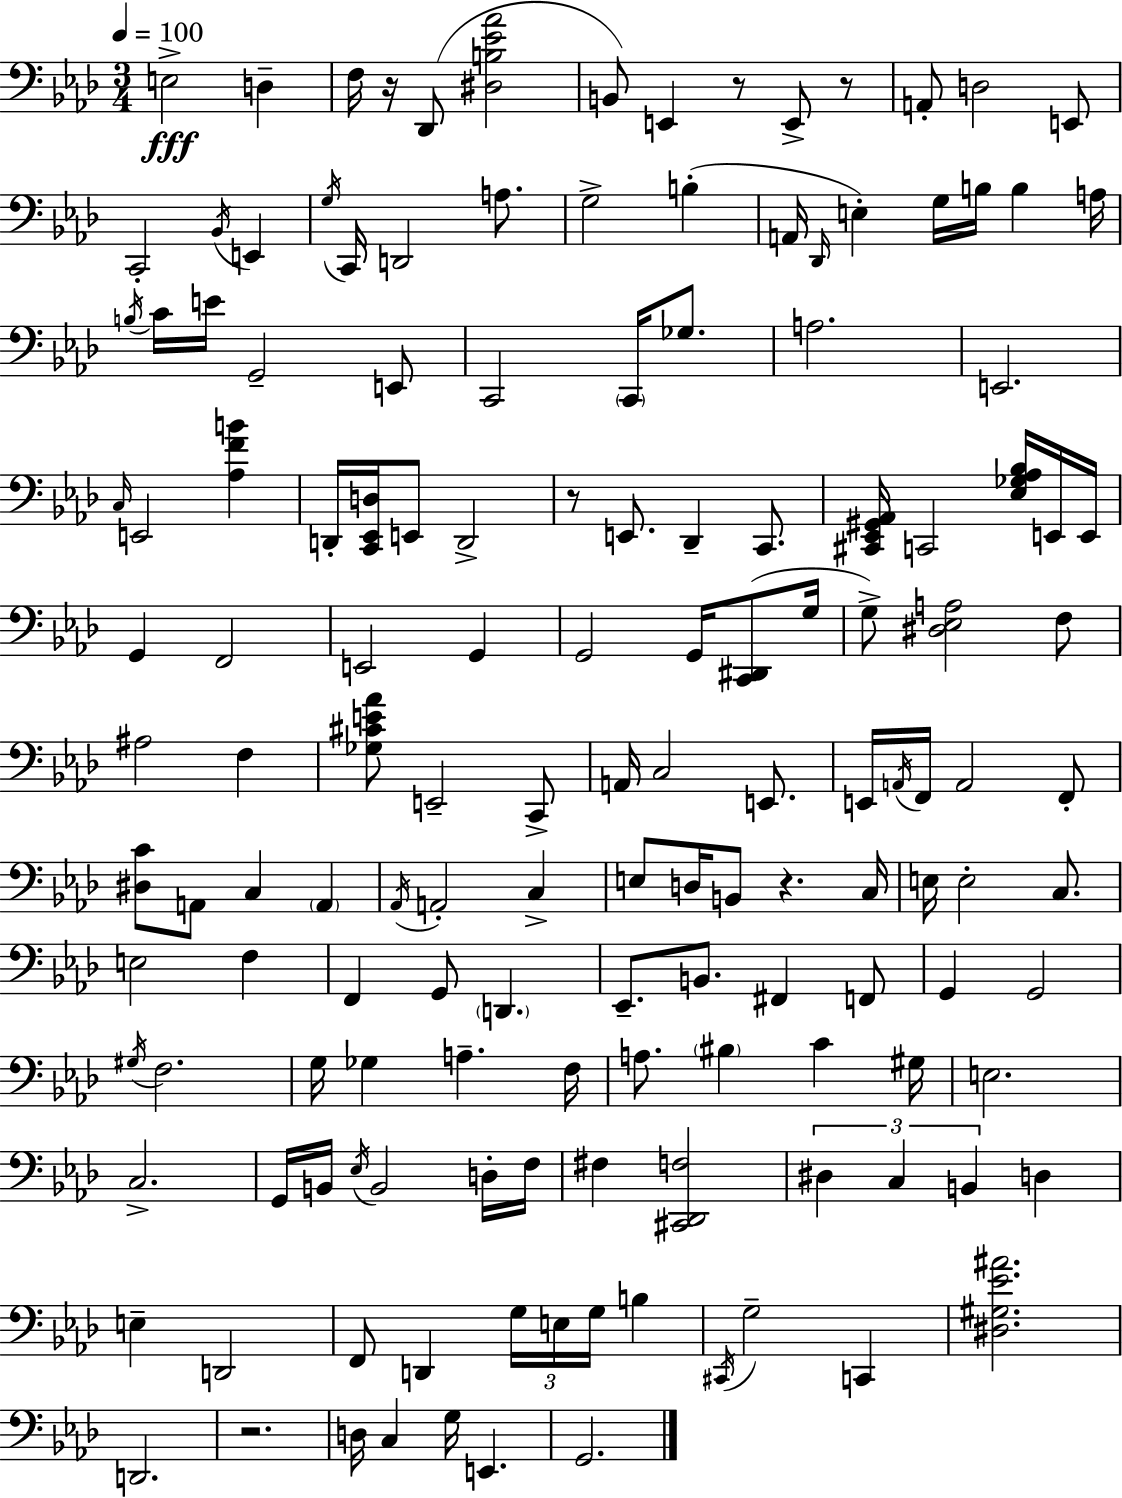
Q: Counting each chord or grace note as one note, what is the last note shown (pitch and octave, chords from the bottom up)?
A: G2